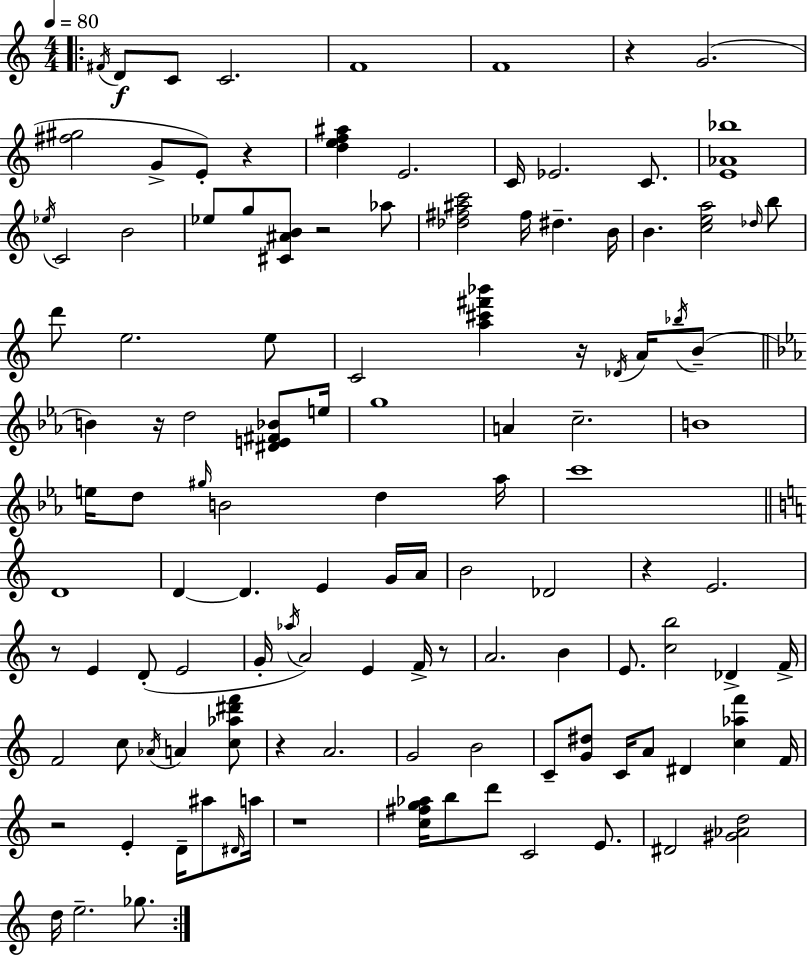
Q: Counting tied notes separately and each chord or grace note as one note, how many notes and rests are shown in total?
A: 119